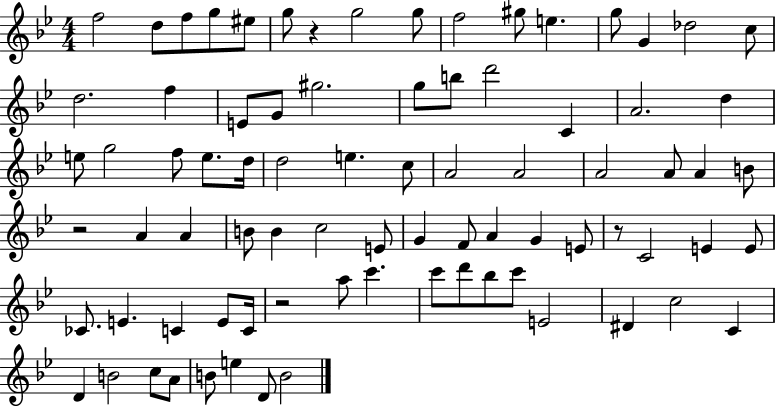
{
  \clef treble
  \numericTimeSignature
  \time 4/4
  \key bes \major
  f''2 d''8 f''8 g''8 eis''8 | g''8 r4 g''2 g''8 | f''2 gis''8 e''4. | g''8 g'4 des''2 c''8 | \break d''2. f''4 | e'8 g'8 gis''2. | g''8 b''8 d'''2 c'4 | a'2. d''4 | \break e''8 g''2 f''8 e''8. d''16 | d''2 e''4. c''8 | a'2 a'2 | a'2 a'8 a'4 b'8 | \break r2 a'4 a'4 | b'8 b'4 c''2 e'8 | g'4 f'8 a'4 g'4 e'8 | r8 c'2 e'4 e'8 | \break ces'8. e'4. c'4 e'8 c'16 | r2 a''8 c'''4. | c'''8 d'''8 bes''8 c'''8 e'2 | dis'4 c''2 c'4 | \break d'4 b'2 c''8 a'8 | b'8 e''4 d'8 b'2 | \bar "|."
}